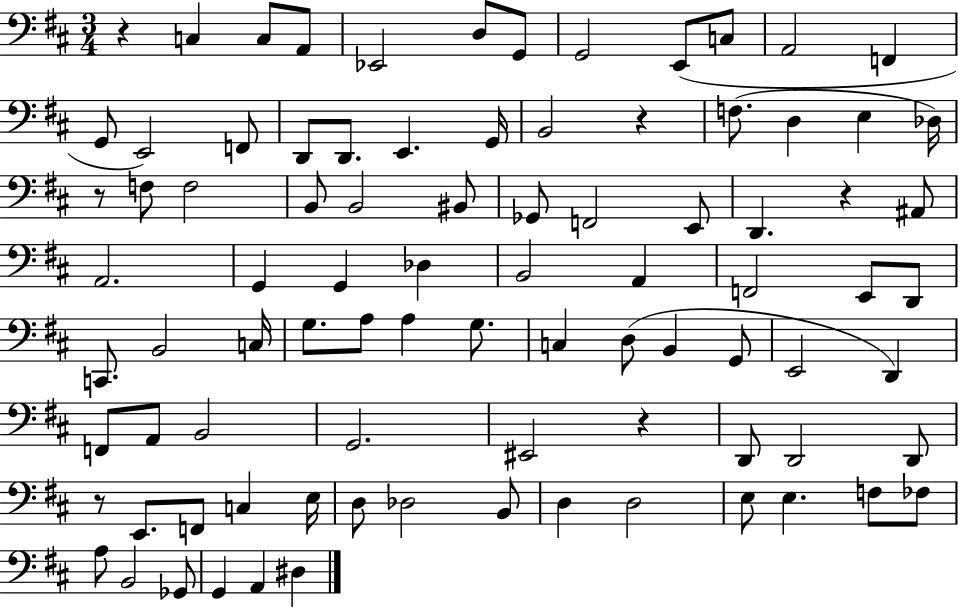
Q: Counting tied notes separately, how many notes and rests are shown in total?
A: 88